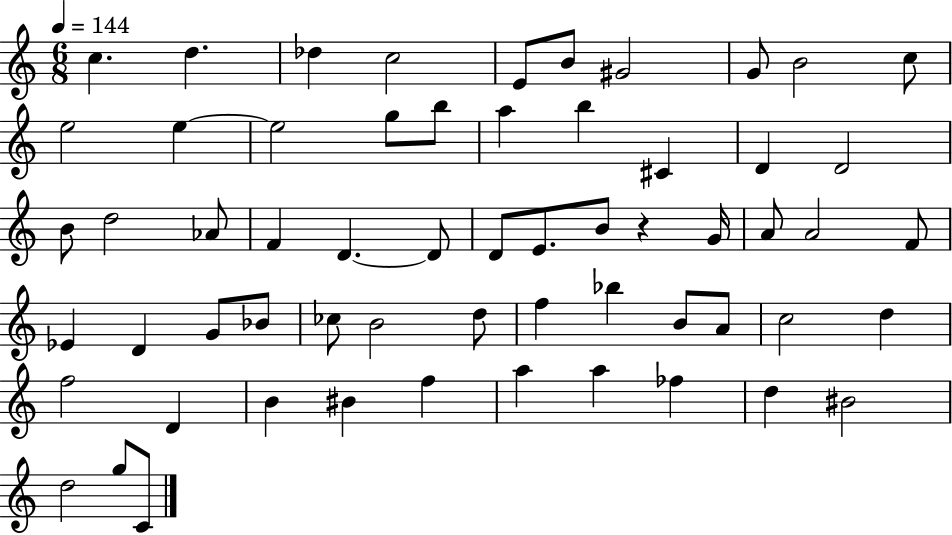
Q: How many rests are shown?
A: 1